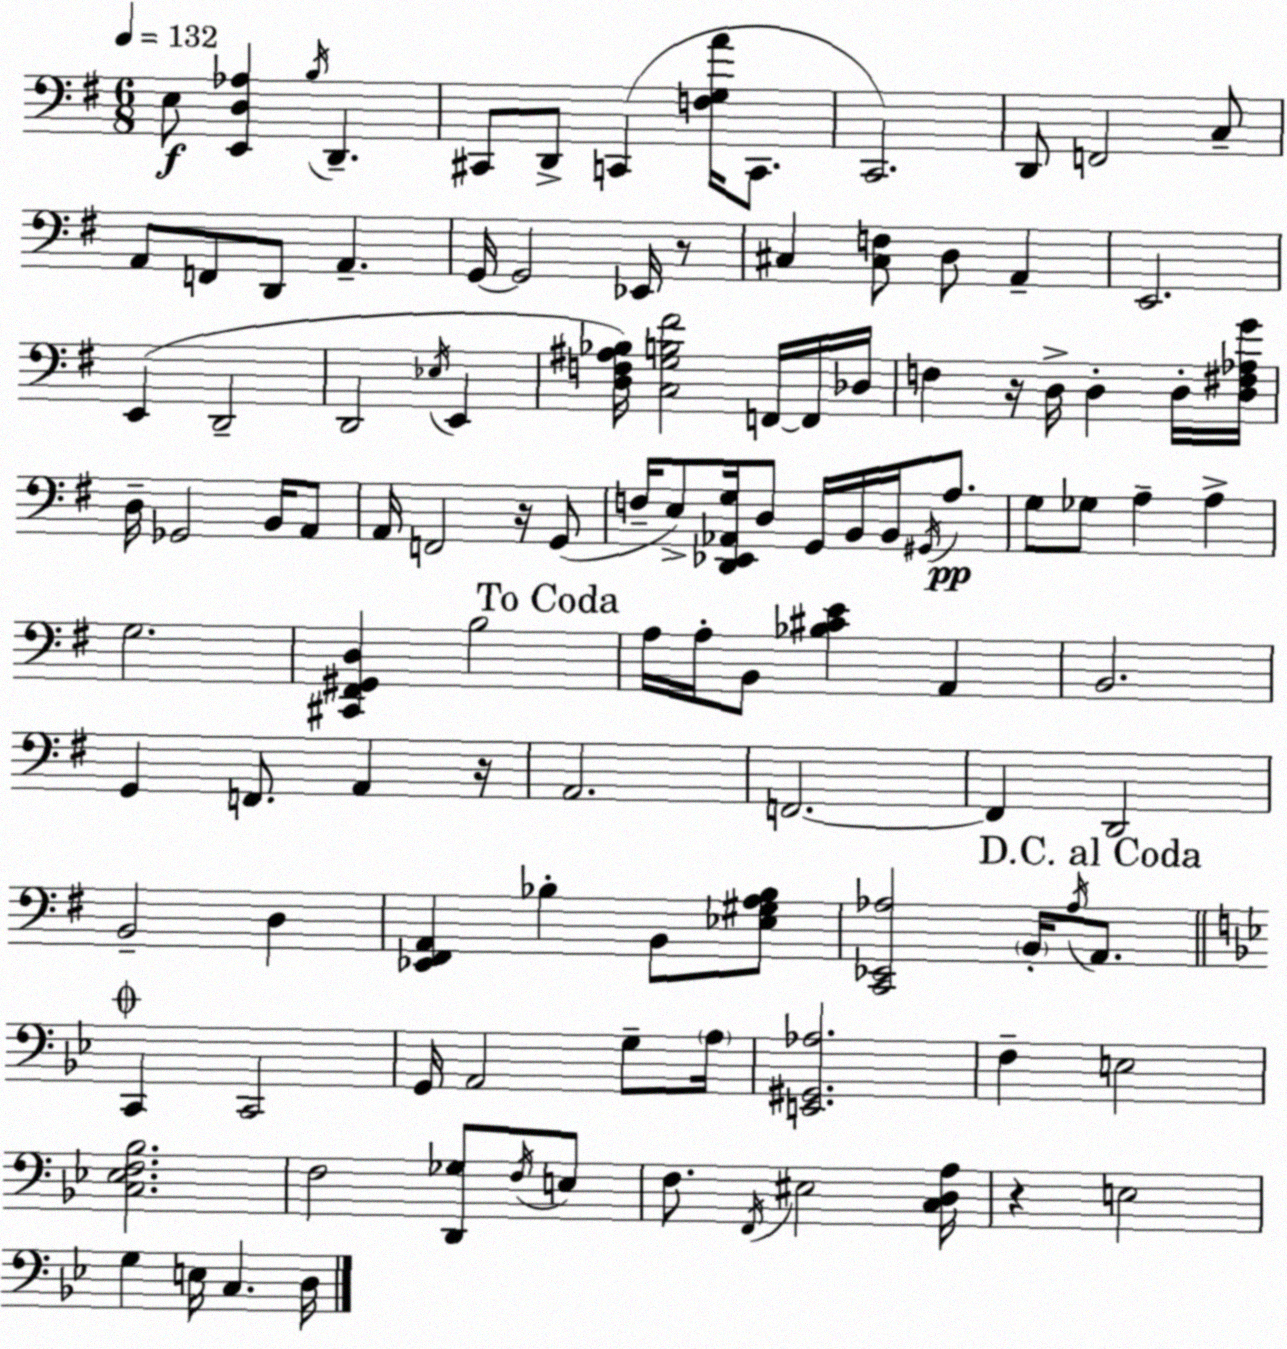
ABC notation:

X:1
T:
M:6/8
L:1/8
Q:1/4=132
K:G clef=bass
!f!E, [E,,D,_A,]2 {/B,/2} !tenuto!D,,3 | ^C,, !accent!D,, (=C,,2 [=F,G,A]/2 =C,,3/2 | C,,6) | D,, =F,,4 !tenuto!C, |
A,, =F,, D,, !tenuto!A,,3 | G,,/2- G,,4 _E,,/2 z | ^C,2 [^C,=F,] D, !tenuto!A,,2 | E,,6 |
(E,,2 !tenuto!D,,4 | D,,4 {/_E,/2} =E,,2 | [D,=F,^A,_B,]/2) [C,G,=B,^F]4 =F,,/2- =F,,/2 _D,/2 | =F,2 z/2 !accent!D,/2 .D,2 .D,/2 [D,^F,_A,G]/2 |
!tenuto!D,/2 _G,,4 B,,/2 A,, | A,,/2 =F,,4 z/2 (G,, | !tenuto!=F,/2 !accent!E,) [D,,_E,,_A,,G,]/2 D, G,,/2 B,,/2 B,,/2 {/^G,,/2} !pp!=A,3/2 | G, _G, !tenuto!A,2 !accent!A,2 |
G,6 | [^C,,F,,^G,,D,]2 B,4 "^To Coda"| A,/2 .A,/2 B,, [_B,^CE]2 A,,2 | B,,6 |
G,,2 =F,,3/2 A,,2 z/2 | A,,6 | =F,,6- | =F,,2 D,,4 |
!tenuto!B,,4 D,2 | [_E,,F,,A,,]2 ._B,2 =B,, [_E,^G,A,_B,] | [C,,_E,,_A,]4 .B,,/2 {/_A,/2} =A,,3/2 "^D.C. al Coda"||
K:Bb clef=bass
!coda!C,,2 C,,4 | G,,/2 A,,4 !tenuto!G, A,/2 | [=E,,^G,,_A,]6 | !tenuto!F,2 =E,4 |
[C,E,F,B,]6 | F,4 [D,,_G,] {/F,/2} =E, | F,3/2 {/F,,/2} ^E,4 [C,D,A,]/2 | z2 =E,4 |
G,2 =E,/2 C,3 D,/2 |]